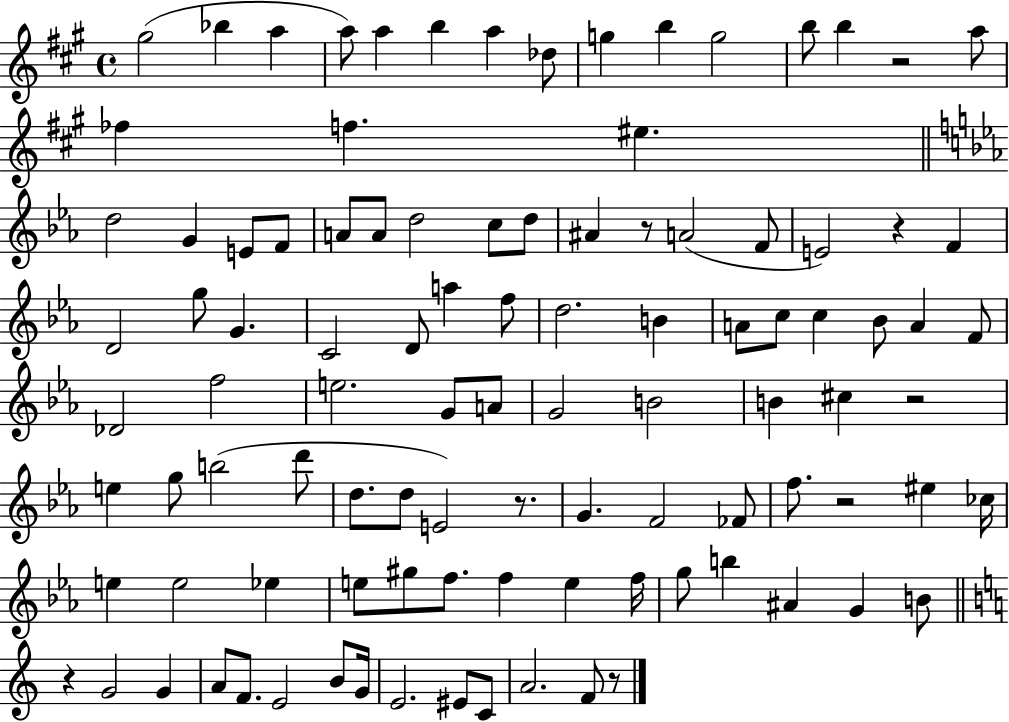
G#5/h Bb5/q A5/q A5/e A5/q B5/q A5/q Db5/e G5/q B5/q G5/h B5/e B5/q R/h A5/e Fb5/q F5/q. E#5/q. D5/h G4/q E4/e F4/e A4/e A4/e D5/h C5/e D5/e A#4/q R/e A4/h F4/e E4/h R/q F4/q D4/h G5/e G4/q. C4/h D4/e A5/q F5/e D5/h. B4/q A4/e C5/e C5/q Bb4/e A4/q F4/e Db4/h F5/h E5/h. G4/e A4/e G4/h B4/h B4/q C#5/q R/h E5/q G5/e B5/h D6/e D5/e. D5/e E4/h R/e. G4/q. F4/h Fb4/e F5/e. R/h E#5/q Cb5/s E5/q E5/h Eb5/q E5/e G#5/e F5/e. F5/q E5/q F5/s G5/e B5/q A#4/q G4/q B4/e R/q G4/h G4/q A4/e F4/e. E4/h B4/e G4/s E4/h. E#4/e C4/e A4/h. F4/e R/e